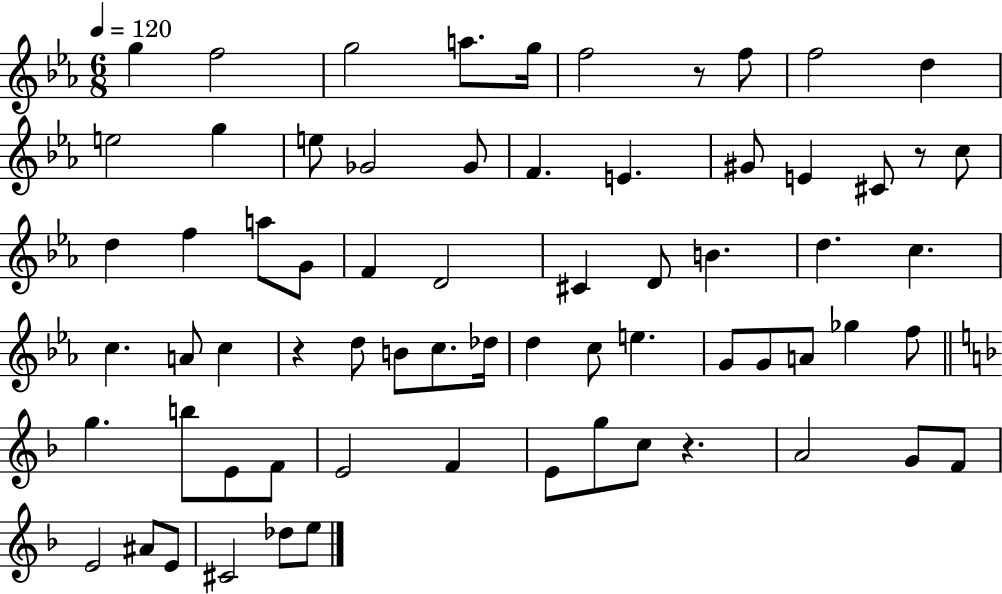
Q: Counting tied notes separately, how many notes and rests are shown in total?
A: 68